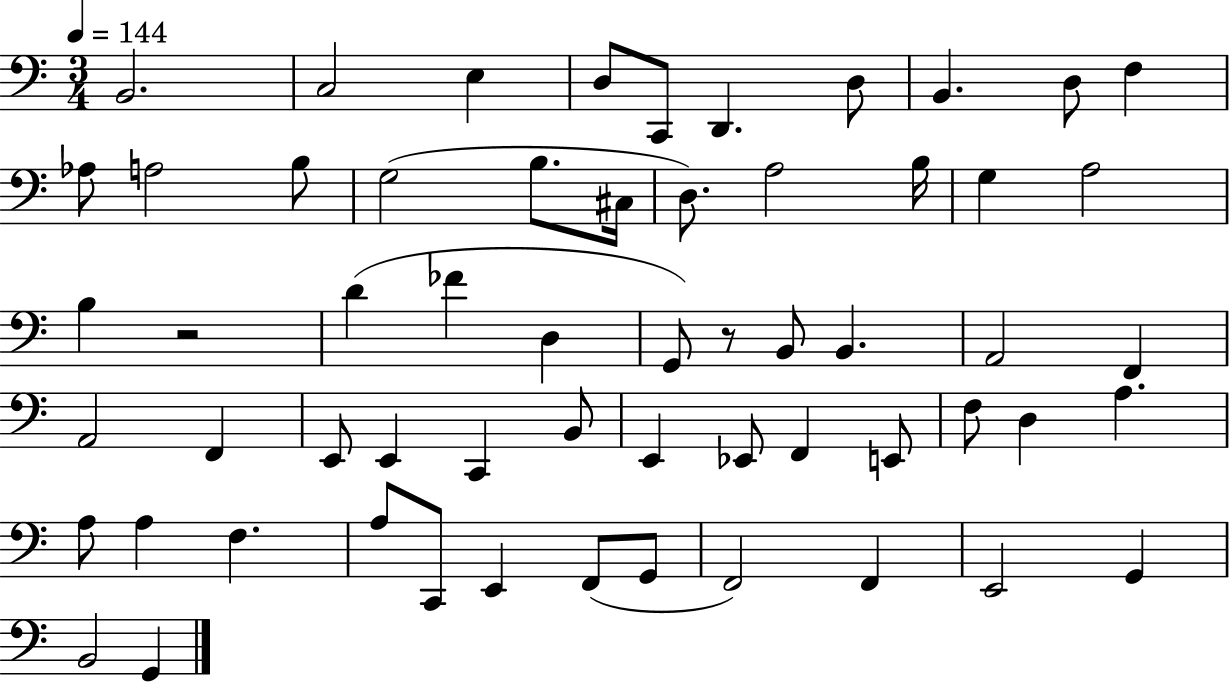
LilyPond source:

{
  \clef bass
  \numericTimeSignature
  \time 3/4
  \key c \major
  \tempo 4 = 144
  b,2. | c2 e4 | d8 c,8 d,4. d8 | b,4. d8 f4 | \break aes8 a2 b8 | g2( b8. cis16 | d8.) a2 b16 | g4 a2 | \break b4 r2 | d'4( fes'4 d4 | g,8) r8 b,8 b,4. | a,2 f,4 | \break a,2 f,4 | e,8 e,4 c,4 b,8 | e,4 ees,8 f,4 e,8 | f8 d4 a4. | \break a8 a4 f4. | a8 c,8 e,4 f,8( g,8 | f,2) f,4 | e,2 g,4 | \break b,2 g,4 | \bar "|."
}